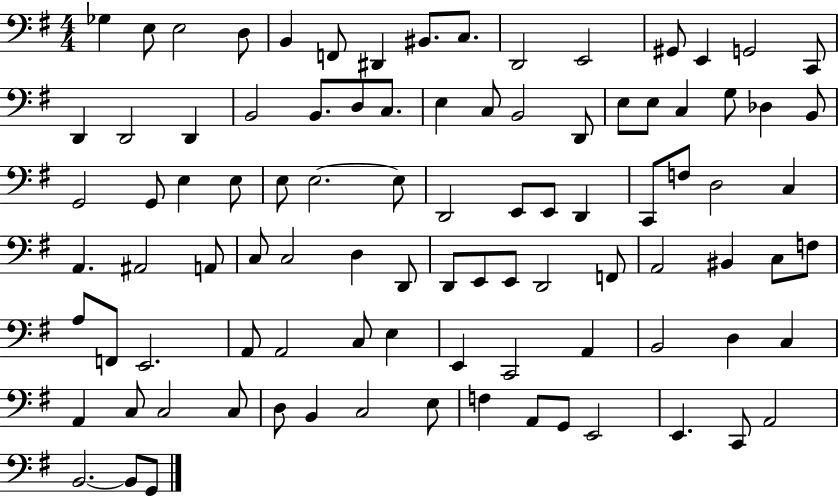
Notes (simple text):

Gb3/q E3/e E3/h D3/e B2/q F2/e D#2/q B#2/e. C3/e. D2/h E2/h G#2/e E2/q G2/h C2/e D2/q D2/h D2/q B2/h B2/e. D3/e C3/e. E3/q C3/e B2/h D2/e E3/e E3/e C3/q G3/e Db3/q B2/e G2/h G2/e E3/q E3/e E3/e E3/h. E3/e D2/h E2/e E2/e D2/q C2/e F3/e D3/h C3/q A2/q. A#2/h A2/e C3/e C3/h D3/q D2/e D2/e E2/e E2/e D2/h F2/e A2/h B#2/q C3/e F3/e A3/e F2/e E2/h. A2/e A2/h C3/e E3/q E2/q C2/h A2/q B2/h D3/q C3/q A2/q C3/e C3/h C3/e D3/e B2/q C3/h E3/e F3/q A2/e G2/e E2/h E2/q. C2/e A2/h B2/h. B2/e G2/e